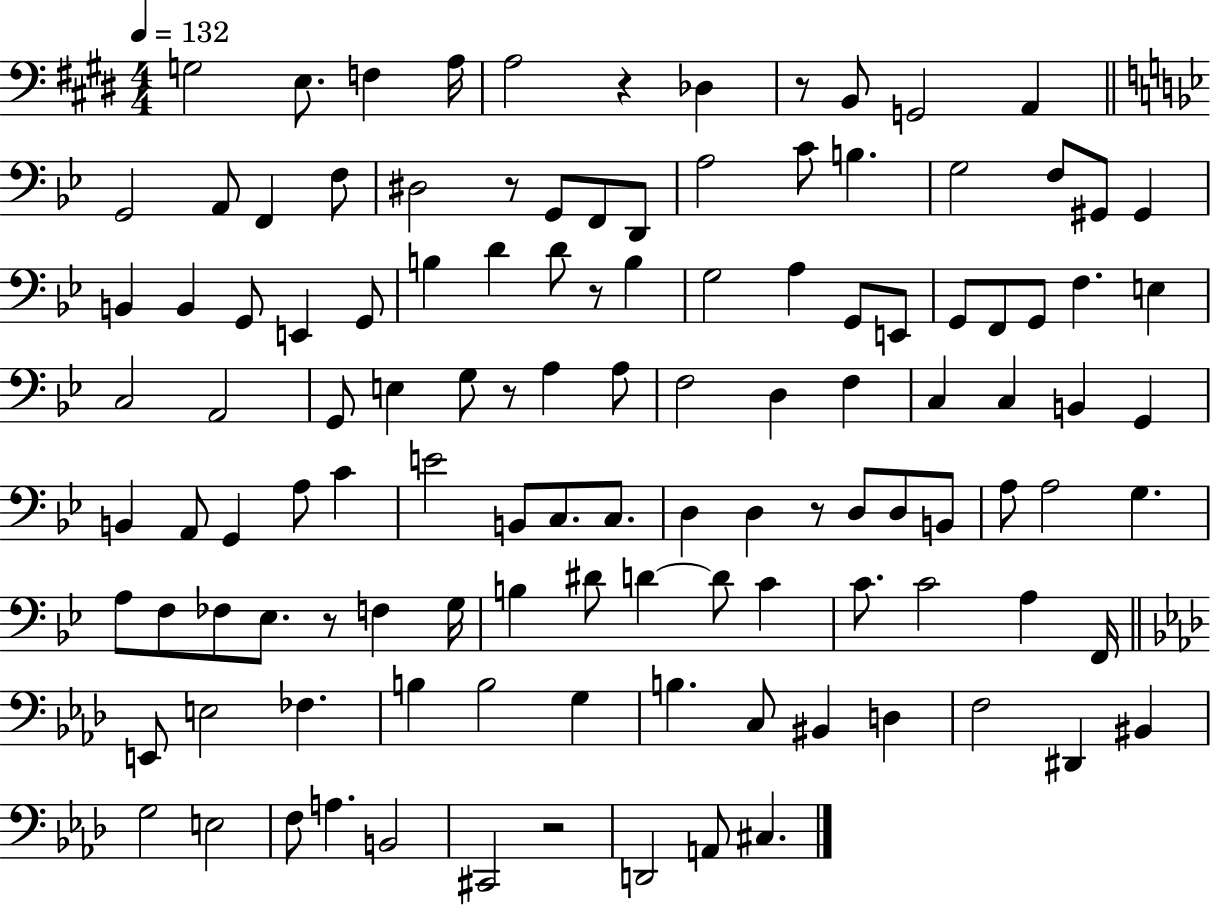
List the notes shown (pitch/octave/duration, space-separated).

G3/h E3/e. F3/q A3/s A3/h R/q Db3/q R/e B2/e G2/h A2/q G2/h A2/e F2/q F3/e D#3/h R/e G2/e F2/e D2/e A3/h C4/e B3/q. G3/h F3/e G#2/e G#2/q B2/q B2/q G2/e E2/q G2/e B3/q D4/q D4/e R/e B3/q G3/h A3/q G2/e E2/e G2/e F2/e G2/e F3/q. E3/q C3/h A2/h G2/e E3/q G3/e R/e A3/q A3/e F3/h D3/q F3/q C3/q C3/q B2/q G2/q B2/q A2/e G2/q A3/e C4/q E4/h B2/e C3/e. C3/e. D3/q D3/q R/e D3/e D3/e B2/e A3/e A3/h G3/q. A3/e F3/e Fb3/e Eb3/e. R/e F3/q G3/s B3/q D#4/e D4/q D4/e C4/q C4/e. C4/h A3/q F2/s E2/e E3/h Fb3/q. B3/q B3/h G3/q B3/q. C3/e B#2/q D3/q F3/h D#2/q B#2/q G3/h E3/h F3/e A3/q. B2/h C#2/h R/h D2/h A2/e C#3/q.